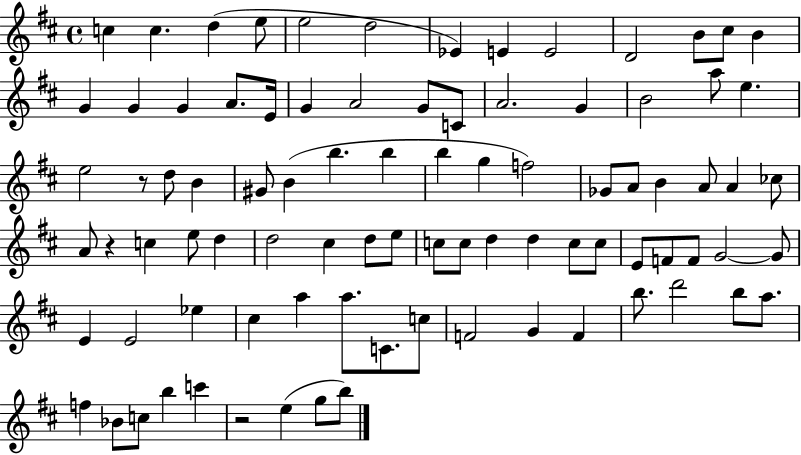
{
  \clef treble
  \time 4/4
  \defaultTimeSignature
  \key d \major
  c''4 c''4. d''4( e''8 | e''2 d''2 | ees'4) e'4 e'2 | d'2 b'8 cis''8 b'4 | \break g'4 g'4 g'4 a'8. e'16 | g'4 a'2 g'8 c'8 | a'2. g'4 | b'2 a''8 e''4. | \break e''2 r8 d''8 b'4 | gis'8 b'4( b''4. b''4 | b''4 g''4 f''2) | ges'8 a'8 b'4 a'8 a'4 ces''8 | \break a'8 r4 c''4 e''8 d''4 | d''2 cis''4 d''8 e''8 | c''8 c''8 d''4 d''4 c''8 c''8 | e'8 f'8 f'8 g'2~ g'8 | \break e'4 e'2 ees''4 | cis''4 a''4 a''8. c'8. c''8 | f'2 g'4 f'4 | b''8. d'''2 b''8 a''8. | \break f''4 bes'8 c''8 b''4 c'''4 | r2 e''4( g''8 b''8) | \bar "|."
}